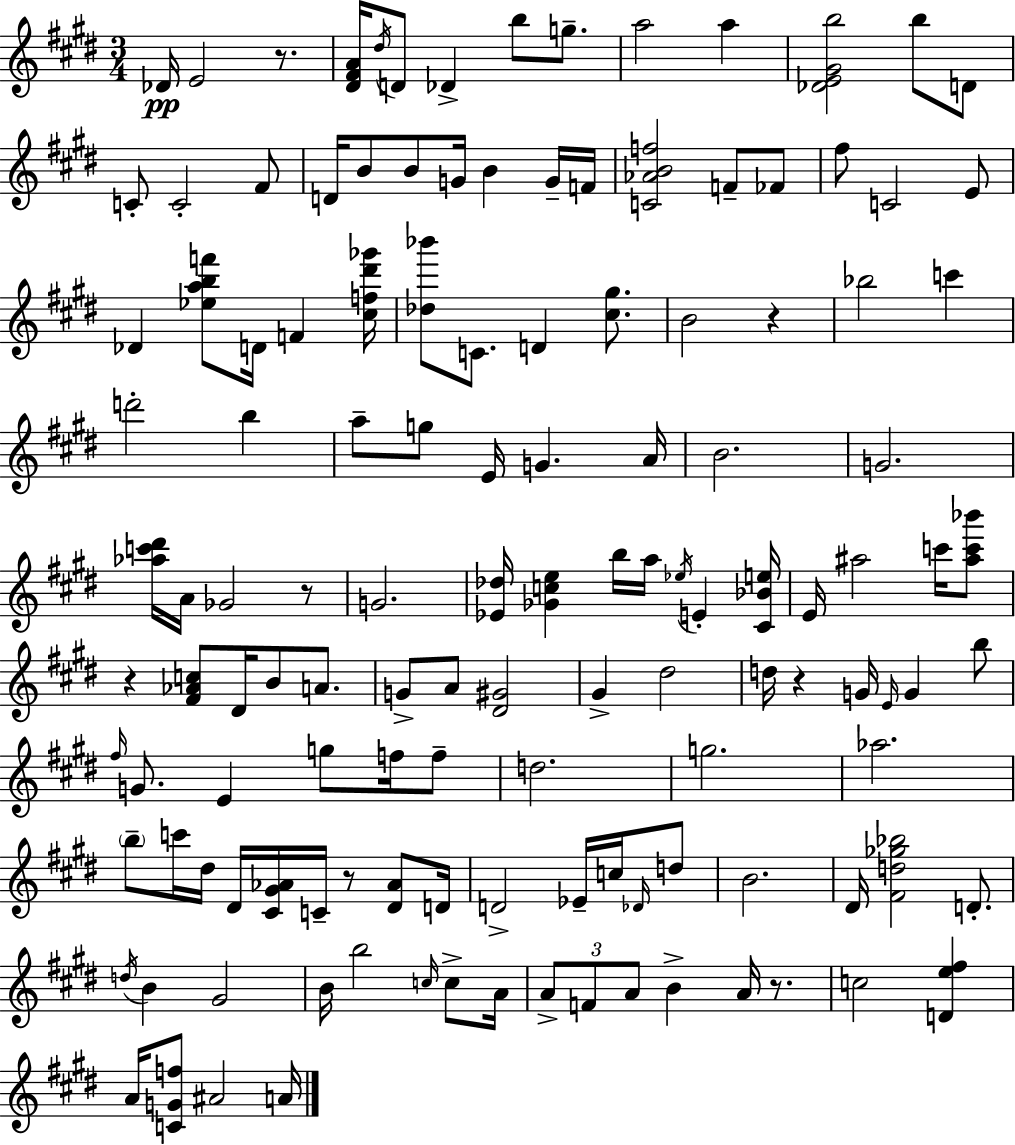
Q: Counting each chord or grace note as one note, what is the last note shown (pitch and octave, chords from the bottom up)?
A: A4